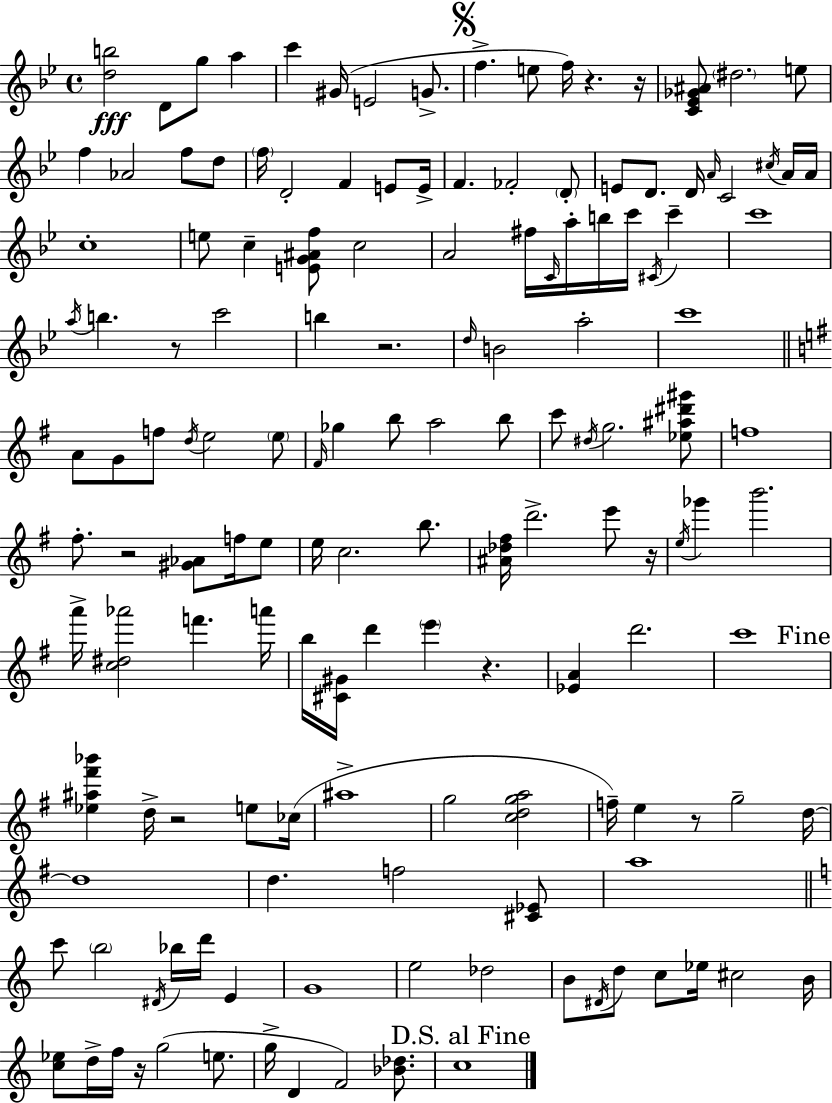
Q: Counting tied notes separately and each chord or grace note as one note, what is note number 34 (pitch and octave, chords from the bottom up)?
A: A4